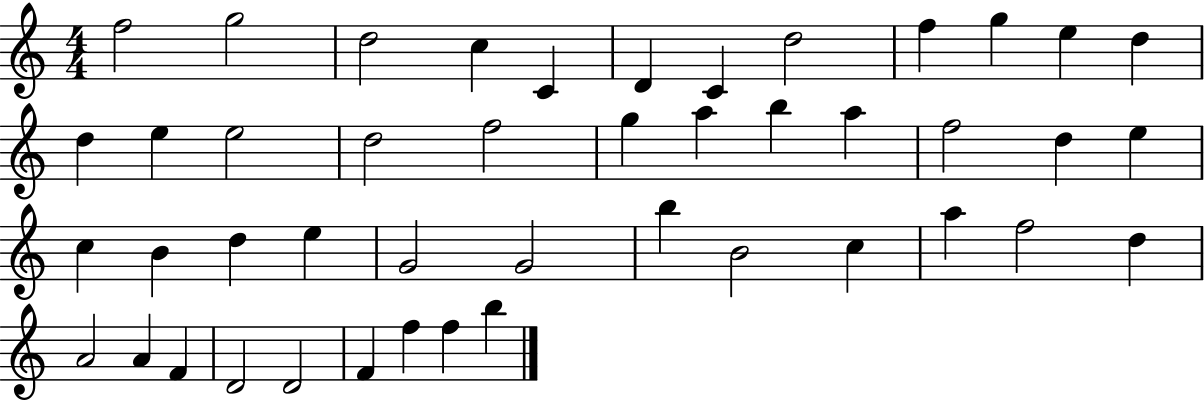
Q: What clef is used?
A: treble